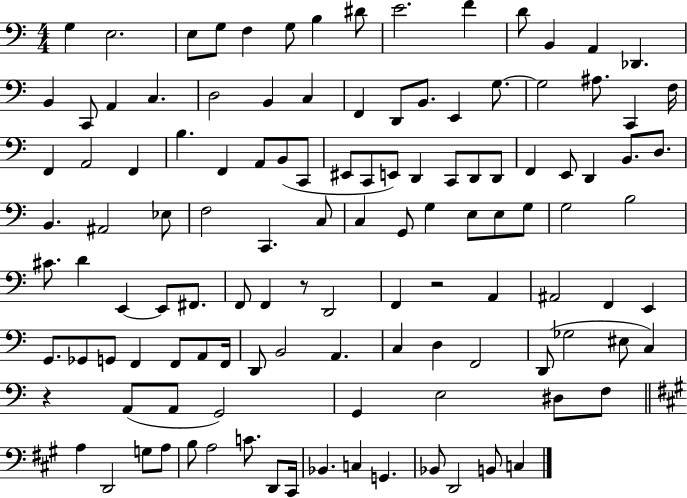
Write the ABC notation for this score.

X:1
T:
M:4/4
L:1/8
K:C clef=bass
G,2 E,6 | E, G, F,2 G, B,2 ^D | E6 F2 | D B,,2 A,,2 _D,,3 |
B,,2 C,, A,,2 C,3 | D,4 B,,2 C,2 | F,,2 D,, B,,3/2 E,,2 G,3/2- | G,4 ^A,3/2 C,,2 F,/2 |
F,,2 A,,4 F,,2 | B,3 F,,2 A,, (B,, C,, | ^E,, C,, =E,,) D,,2 C,, D,, D,, | F,,2 E,, D,,2 B,,3/2 D,3/2 |
B,,3 ^A,,4 _E, | F,4 C,,3 C, | C,2 G,, G,2 E, E, G, | G,4 B,4 |
^C3/2 D2 E,,2- E,, ^F,,3/2 | F,, F,,2 z D,,4 | F,,2 z4 A,,2 | ^A,,4 F,,2 E,,2 |
G,,3/2 _G,, =G,, F,,2 F,, A,, F,,/2 | D,, B,,4 A,,3 | C,2 D,2 F,,4 | (D,, _G,4 ^E, C,2) |
z2 (A,, A,, G,,4) | G,,2 E,4 ^D, F, ||
K:A clef=bass
A,2 D,,4 =G, A, | B, A,4 =C3/2 D,, ^C,,/2 | _B,,3 =C,2 =G,,3 | _B,, D,,4 =B,, =C,2 |]